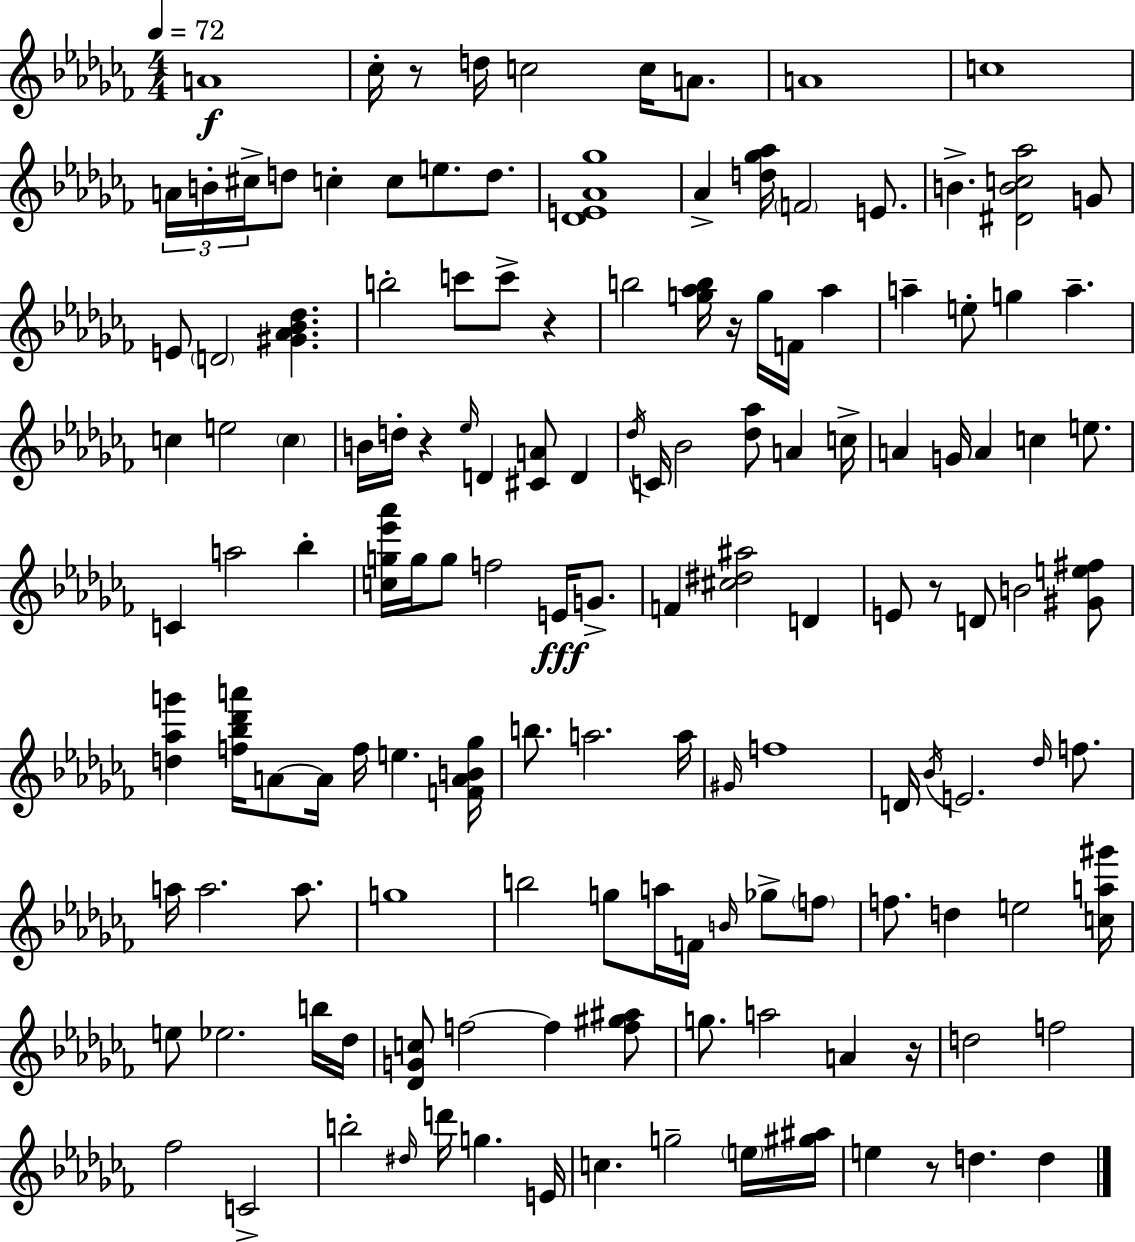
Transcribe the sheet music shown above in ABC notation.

X:1
T:
M:4/4
L:1/8
Q:1/4=72
K:Abm
!f!=A8 | .c/2 z =d/2 =c4 =c/2 =A3/2 | =A8 | =c8 |
(3=A/2 .=B/2 !accent!^c/2 =d .=c2 =c =e3/2 =d3/2 | [D=EAg]8 | !accent!A2 [=dga]/2 =F4 =E3/2 | !accent!=B3 [^D=B=ca]4 =G |
=E =D4 [^GAB_d]3 | .=b4 =c' !accent!=c' z2 | =b4 [=ga=b]/2 z/2 =g/2 =F/2 a2 | !tenuto!=a2 .=e =g2 !tenuto!=a3 |
=c2 =e4 =c2 | =B/2 .=d/2 z2 {e/2} =D2 [^C=A] =D2 | {/d/2} =C/2 B4 [da] =A2 !accent!=c/2 | =A2 =G/2 =A2 =c2 =e3/2 |
=C2 =a4 .b2 | [=c=ge'a']/2 =g/2 =g =f4 !fff!=E/2 !accent!=G3/2 | =F2 [^c^d^a]4 =D2 | =E z =D =B4 [^G=e^f] |
[=da=g']2 [=fb_d'=a']/2 =A- =A/2 =f/2 =e3 [=F=A=B_g]/2 | =b3/2 =a6 =a/2 | {^G/2} =f8 | =D/2 {/B/2} =E6 {_d/2} =f3/2 |
=a/2 =a6 =a3/2 | =g8 | =b4 =g =a/2 =F/2 {=B/2} !accent!_g =f | =f3/2 =d2 =e4 [=c=a^g']/2 |
=e _e6 =b/2 d/2 | [D=G=c] =f4- =f2 [=f^g^a] | =g3/2 =a4 =A2 z/2 | =d4 =f4 |
f4 !accent!=C4 | .=b4 {^d/2} =d'/2 =g3 =E/2 | =c3 !tenuto!=g4 =e/2 [^g^a]/2 | =e2 z =d3 =d2 |]